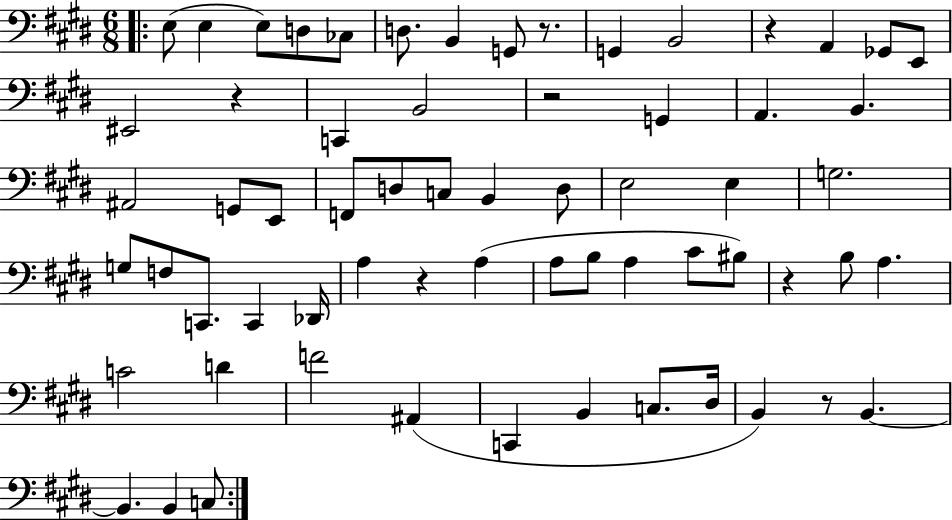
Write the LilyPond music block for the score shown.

{
  \clef bass
  \numericTimeSignature
  \time 6/8
  \key e \major
  \repeat volta 2 { \bar ".|:" e8( e4 e8) d8 ces8 | d8. b,4 g,8 r8. | g,4 b,2 | r4 a,4 ges,8 e,8 | \break eis,2 r4 | c,4 b,2 | r2 g,4 | a,4. b,4. | \break ais,2 g,8 e,8 | f,8 d8 c8 b,4 d8 | e2 e4 | g2. | \break g8 f8 c,8. c,4 des,16 | a4 r4 a4( | a8 b8 a4 cis'8 bis8) | r4 b8 a4. | \break c'2 d'4 | f'2 ais,4( | c,4 b,4 c8. dis16 | b,4) r8 b,4.~ | \break b,4. b,4 c8 | }
}